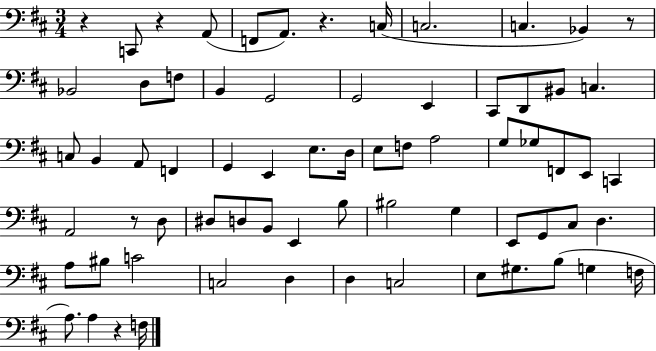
{
  \clef bass
  \numericTimeSignature
  \time 3/4
  \key d \major
  r4 c,8 r4 a,8( | f,8 a,8.) r4. c16( | c2. | c4. bes,4) r8 | \break bes,2 d8 f8 | b,4 g,2 | g,2 e,4 | cis,8 d,8 bis,8 c4. | \break c8 b,4 a,8 f,4 | g,4 e,4 e8. d16 | e8 f8 a2 | g8 ges8 f,8 e,8 c,4 | \break a,2 r8 d8 | dis8 d8 b,8 e,4 b8 | bis2 g4 | e,8 g,8 cis8 d4. | \break a8 bis8 c'2 | c2 d4 | d4 c2 | e8 gis8. b8( g4 f16 | \break a8.) a4 r4 f16 | \bar "|."
}